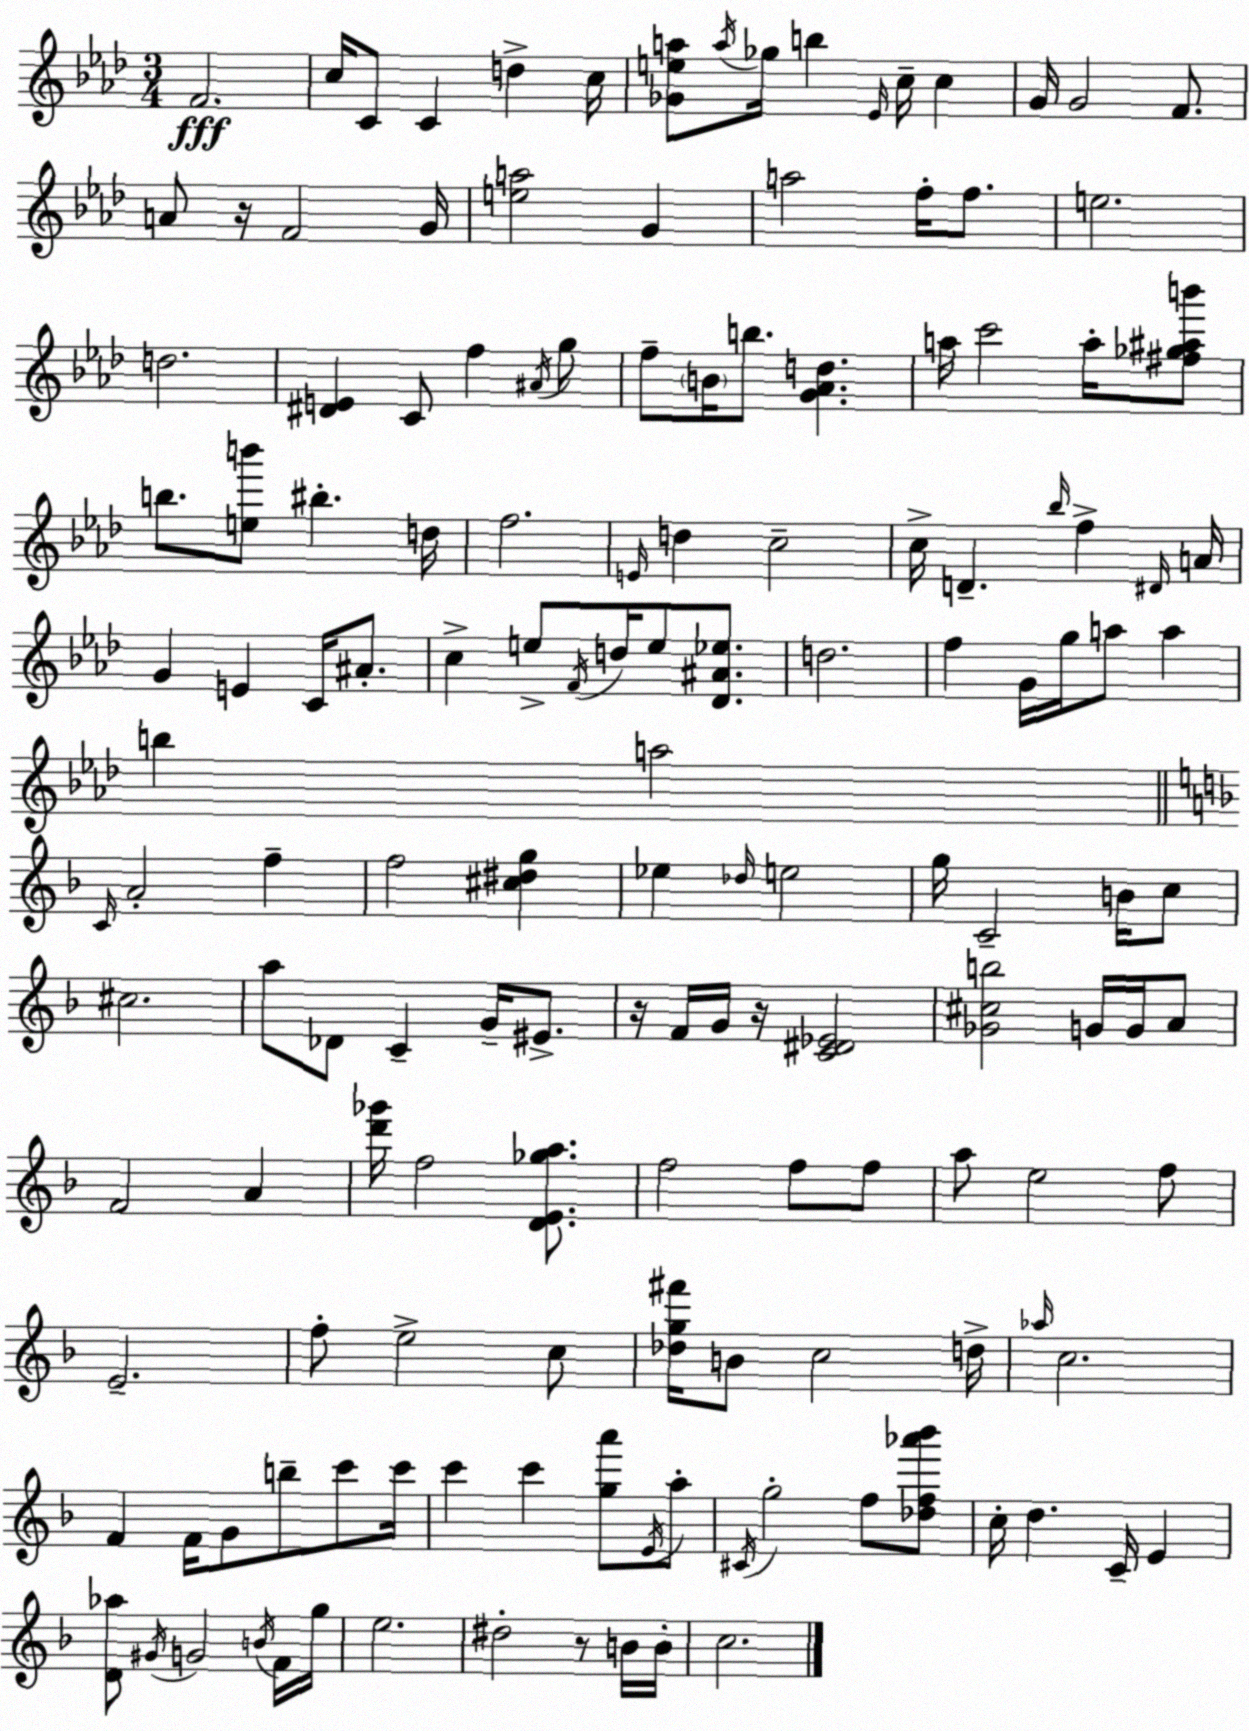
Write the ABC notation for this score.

X:1
T:
M:3/4
L:1/8
K:Fm
!fff!F6 | c/2 C C2 !accent!=d2 c/2 | [_G=e=a] {/=a/2} _g/2 =b2 {_E/2} !tenuto!c/2 c2 | G/2 G4 F3/2 |
=A z/2 F4 G/2 | [=e=a]4 G2 | =a4 .f/2 f3/2 | =e6 |
=d6 | [^D=E]2 C f2 {/^A/2} g | !tenuto!f =B/2 =b3/2 [GA=d]3 | =a/2 c'4 .=a/2 [^f_g^a=b'] |
=b3/2 [=e=b'] .^b3 =d/2 | f6 | {=E/2} =d2 !tenuto!c4 | !accent!c/2 !tenuto!=D3 {b/2} !accent!f2 {^D/2} =A/2 |
G2 =E2 C/2 .^A3/2 | !accent!c2 !accent!=e {/F/2} =d/2 =e [_D^A_e]3/2 | =d6 | f2 G/2 g/2 =a =a2 |
=b2 =a4 ||
K:F
{C/2} .A4 !tenuto!f2 | f4 [^c^dg]2 | _e2 {_d/2} =e4 | g/2 !tenuto!C4 =B/2 c |
^c6 | a _D !tenuto!C2 !tenuto!G/2 !accent!^E3/2 | z/2 F/2 G/2 z/2 [C^D_E]4 | [_G^c=b]4 =G/2 =G/2 A |
F4 A2 | [d'_g']/2 f4 [DE_ga]3/2 | f4 f f | a e4 f |
!tenuto!E6 | .f !accent!e4 c | [_dg^f']/2 =B c4 !accent!=d/2 | {_a/2} c6 |
F2 F/2 G !tenuto!=b c' c'/2 | c'2 c'2 [ga'] {/E/2} .a | {/^C/2} .g4 f [_df_a'b'] | .c/2 d3 !tenuto!C/2 E2 |
[D_a] {/^G/2} =G4 {/=B/2} F/2 =g/2 | e6 | .^d4 z =B/2 .=B/2 | c6 |]